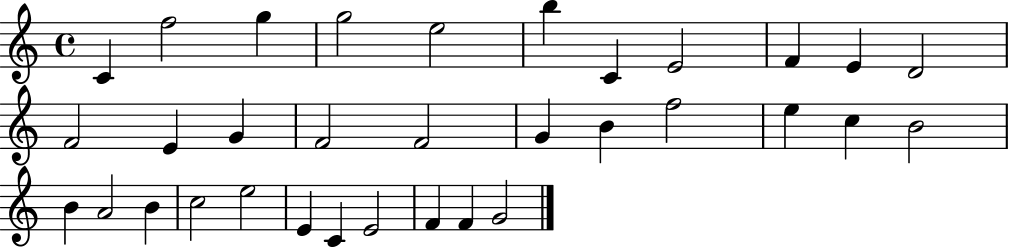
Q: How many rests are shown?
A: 0